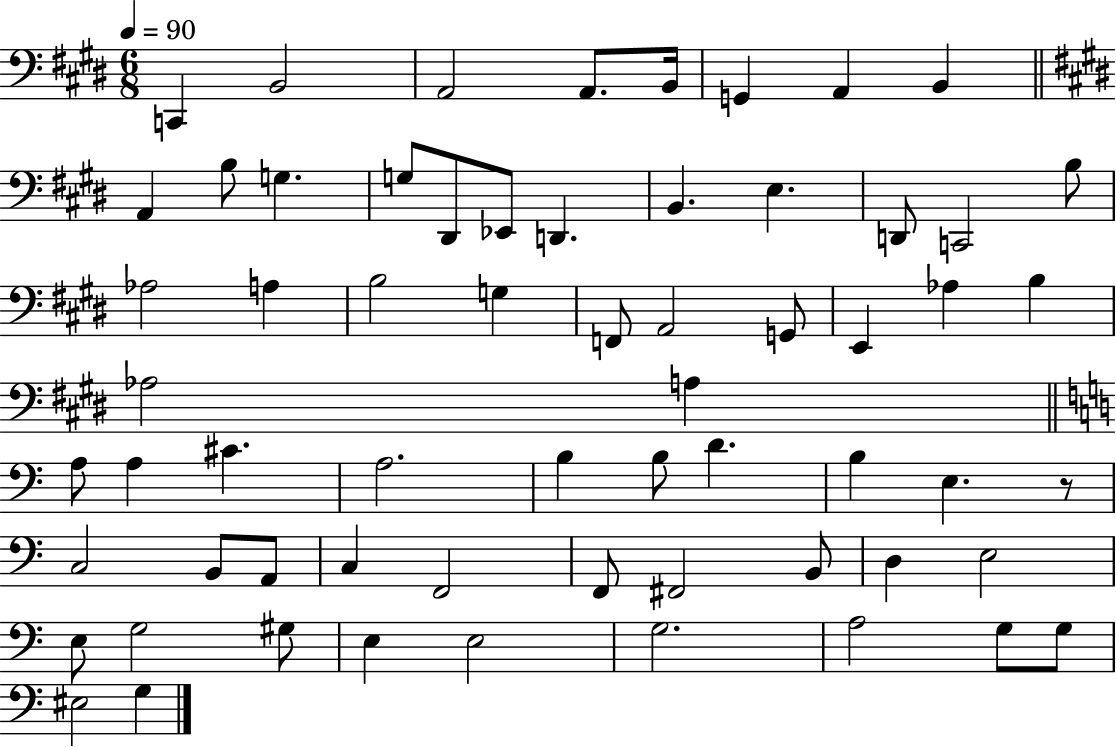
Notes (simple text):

C2/q B2/h A2/h A2/e. B2/s G2/q A2/q B2/q A2/q B3/e G3/q. G3/e D#2/e Eb2/e D2/q. B2/q. E3/q. D2/e C2/h B3/e Ab3/h A3/q B3/h G3/q F2/e A2/h G2/e E2/q Ab3/q B3/q Ab3/h A3/q A3/e A3/q C#4/q. A3/h. B3/q B3/e D4/q. B3/q E3/q. R/e C3/h B2/e A2/e C3/q F2/h F2/e F#2/h B2/e D3/q E3/h E3/e G3/h G#3/e E3/q E3/h G3/h. A3/h G3/e G3/e E#3/h G3/q